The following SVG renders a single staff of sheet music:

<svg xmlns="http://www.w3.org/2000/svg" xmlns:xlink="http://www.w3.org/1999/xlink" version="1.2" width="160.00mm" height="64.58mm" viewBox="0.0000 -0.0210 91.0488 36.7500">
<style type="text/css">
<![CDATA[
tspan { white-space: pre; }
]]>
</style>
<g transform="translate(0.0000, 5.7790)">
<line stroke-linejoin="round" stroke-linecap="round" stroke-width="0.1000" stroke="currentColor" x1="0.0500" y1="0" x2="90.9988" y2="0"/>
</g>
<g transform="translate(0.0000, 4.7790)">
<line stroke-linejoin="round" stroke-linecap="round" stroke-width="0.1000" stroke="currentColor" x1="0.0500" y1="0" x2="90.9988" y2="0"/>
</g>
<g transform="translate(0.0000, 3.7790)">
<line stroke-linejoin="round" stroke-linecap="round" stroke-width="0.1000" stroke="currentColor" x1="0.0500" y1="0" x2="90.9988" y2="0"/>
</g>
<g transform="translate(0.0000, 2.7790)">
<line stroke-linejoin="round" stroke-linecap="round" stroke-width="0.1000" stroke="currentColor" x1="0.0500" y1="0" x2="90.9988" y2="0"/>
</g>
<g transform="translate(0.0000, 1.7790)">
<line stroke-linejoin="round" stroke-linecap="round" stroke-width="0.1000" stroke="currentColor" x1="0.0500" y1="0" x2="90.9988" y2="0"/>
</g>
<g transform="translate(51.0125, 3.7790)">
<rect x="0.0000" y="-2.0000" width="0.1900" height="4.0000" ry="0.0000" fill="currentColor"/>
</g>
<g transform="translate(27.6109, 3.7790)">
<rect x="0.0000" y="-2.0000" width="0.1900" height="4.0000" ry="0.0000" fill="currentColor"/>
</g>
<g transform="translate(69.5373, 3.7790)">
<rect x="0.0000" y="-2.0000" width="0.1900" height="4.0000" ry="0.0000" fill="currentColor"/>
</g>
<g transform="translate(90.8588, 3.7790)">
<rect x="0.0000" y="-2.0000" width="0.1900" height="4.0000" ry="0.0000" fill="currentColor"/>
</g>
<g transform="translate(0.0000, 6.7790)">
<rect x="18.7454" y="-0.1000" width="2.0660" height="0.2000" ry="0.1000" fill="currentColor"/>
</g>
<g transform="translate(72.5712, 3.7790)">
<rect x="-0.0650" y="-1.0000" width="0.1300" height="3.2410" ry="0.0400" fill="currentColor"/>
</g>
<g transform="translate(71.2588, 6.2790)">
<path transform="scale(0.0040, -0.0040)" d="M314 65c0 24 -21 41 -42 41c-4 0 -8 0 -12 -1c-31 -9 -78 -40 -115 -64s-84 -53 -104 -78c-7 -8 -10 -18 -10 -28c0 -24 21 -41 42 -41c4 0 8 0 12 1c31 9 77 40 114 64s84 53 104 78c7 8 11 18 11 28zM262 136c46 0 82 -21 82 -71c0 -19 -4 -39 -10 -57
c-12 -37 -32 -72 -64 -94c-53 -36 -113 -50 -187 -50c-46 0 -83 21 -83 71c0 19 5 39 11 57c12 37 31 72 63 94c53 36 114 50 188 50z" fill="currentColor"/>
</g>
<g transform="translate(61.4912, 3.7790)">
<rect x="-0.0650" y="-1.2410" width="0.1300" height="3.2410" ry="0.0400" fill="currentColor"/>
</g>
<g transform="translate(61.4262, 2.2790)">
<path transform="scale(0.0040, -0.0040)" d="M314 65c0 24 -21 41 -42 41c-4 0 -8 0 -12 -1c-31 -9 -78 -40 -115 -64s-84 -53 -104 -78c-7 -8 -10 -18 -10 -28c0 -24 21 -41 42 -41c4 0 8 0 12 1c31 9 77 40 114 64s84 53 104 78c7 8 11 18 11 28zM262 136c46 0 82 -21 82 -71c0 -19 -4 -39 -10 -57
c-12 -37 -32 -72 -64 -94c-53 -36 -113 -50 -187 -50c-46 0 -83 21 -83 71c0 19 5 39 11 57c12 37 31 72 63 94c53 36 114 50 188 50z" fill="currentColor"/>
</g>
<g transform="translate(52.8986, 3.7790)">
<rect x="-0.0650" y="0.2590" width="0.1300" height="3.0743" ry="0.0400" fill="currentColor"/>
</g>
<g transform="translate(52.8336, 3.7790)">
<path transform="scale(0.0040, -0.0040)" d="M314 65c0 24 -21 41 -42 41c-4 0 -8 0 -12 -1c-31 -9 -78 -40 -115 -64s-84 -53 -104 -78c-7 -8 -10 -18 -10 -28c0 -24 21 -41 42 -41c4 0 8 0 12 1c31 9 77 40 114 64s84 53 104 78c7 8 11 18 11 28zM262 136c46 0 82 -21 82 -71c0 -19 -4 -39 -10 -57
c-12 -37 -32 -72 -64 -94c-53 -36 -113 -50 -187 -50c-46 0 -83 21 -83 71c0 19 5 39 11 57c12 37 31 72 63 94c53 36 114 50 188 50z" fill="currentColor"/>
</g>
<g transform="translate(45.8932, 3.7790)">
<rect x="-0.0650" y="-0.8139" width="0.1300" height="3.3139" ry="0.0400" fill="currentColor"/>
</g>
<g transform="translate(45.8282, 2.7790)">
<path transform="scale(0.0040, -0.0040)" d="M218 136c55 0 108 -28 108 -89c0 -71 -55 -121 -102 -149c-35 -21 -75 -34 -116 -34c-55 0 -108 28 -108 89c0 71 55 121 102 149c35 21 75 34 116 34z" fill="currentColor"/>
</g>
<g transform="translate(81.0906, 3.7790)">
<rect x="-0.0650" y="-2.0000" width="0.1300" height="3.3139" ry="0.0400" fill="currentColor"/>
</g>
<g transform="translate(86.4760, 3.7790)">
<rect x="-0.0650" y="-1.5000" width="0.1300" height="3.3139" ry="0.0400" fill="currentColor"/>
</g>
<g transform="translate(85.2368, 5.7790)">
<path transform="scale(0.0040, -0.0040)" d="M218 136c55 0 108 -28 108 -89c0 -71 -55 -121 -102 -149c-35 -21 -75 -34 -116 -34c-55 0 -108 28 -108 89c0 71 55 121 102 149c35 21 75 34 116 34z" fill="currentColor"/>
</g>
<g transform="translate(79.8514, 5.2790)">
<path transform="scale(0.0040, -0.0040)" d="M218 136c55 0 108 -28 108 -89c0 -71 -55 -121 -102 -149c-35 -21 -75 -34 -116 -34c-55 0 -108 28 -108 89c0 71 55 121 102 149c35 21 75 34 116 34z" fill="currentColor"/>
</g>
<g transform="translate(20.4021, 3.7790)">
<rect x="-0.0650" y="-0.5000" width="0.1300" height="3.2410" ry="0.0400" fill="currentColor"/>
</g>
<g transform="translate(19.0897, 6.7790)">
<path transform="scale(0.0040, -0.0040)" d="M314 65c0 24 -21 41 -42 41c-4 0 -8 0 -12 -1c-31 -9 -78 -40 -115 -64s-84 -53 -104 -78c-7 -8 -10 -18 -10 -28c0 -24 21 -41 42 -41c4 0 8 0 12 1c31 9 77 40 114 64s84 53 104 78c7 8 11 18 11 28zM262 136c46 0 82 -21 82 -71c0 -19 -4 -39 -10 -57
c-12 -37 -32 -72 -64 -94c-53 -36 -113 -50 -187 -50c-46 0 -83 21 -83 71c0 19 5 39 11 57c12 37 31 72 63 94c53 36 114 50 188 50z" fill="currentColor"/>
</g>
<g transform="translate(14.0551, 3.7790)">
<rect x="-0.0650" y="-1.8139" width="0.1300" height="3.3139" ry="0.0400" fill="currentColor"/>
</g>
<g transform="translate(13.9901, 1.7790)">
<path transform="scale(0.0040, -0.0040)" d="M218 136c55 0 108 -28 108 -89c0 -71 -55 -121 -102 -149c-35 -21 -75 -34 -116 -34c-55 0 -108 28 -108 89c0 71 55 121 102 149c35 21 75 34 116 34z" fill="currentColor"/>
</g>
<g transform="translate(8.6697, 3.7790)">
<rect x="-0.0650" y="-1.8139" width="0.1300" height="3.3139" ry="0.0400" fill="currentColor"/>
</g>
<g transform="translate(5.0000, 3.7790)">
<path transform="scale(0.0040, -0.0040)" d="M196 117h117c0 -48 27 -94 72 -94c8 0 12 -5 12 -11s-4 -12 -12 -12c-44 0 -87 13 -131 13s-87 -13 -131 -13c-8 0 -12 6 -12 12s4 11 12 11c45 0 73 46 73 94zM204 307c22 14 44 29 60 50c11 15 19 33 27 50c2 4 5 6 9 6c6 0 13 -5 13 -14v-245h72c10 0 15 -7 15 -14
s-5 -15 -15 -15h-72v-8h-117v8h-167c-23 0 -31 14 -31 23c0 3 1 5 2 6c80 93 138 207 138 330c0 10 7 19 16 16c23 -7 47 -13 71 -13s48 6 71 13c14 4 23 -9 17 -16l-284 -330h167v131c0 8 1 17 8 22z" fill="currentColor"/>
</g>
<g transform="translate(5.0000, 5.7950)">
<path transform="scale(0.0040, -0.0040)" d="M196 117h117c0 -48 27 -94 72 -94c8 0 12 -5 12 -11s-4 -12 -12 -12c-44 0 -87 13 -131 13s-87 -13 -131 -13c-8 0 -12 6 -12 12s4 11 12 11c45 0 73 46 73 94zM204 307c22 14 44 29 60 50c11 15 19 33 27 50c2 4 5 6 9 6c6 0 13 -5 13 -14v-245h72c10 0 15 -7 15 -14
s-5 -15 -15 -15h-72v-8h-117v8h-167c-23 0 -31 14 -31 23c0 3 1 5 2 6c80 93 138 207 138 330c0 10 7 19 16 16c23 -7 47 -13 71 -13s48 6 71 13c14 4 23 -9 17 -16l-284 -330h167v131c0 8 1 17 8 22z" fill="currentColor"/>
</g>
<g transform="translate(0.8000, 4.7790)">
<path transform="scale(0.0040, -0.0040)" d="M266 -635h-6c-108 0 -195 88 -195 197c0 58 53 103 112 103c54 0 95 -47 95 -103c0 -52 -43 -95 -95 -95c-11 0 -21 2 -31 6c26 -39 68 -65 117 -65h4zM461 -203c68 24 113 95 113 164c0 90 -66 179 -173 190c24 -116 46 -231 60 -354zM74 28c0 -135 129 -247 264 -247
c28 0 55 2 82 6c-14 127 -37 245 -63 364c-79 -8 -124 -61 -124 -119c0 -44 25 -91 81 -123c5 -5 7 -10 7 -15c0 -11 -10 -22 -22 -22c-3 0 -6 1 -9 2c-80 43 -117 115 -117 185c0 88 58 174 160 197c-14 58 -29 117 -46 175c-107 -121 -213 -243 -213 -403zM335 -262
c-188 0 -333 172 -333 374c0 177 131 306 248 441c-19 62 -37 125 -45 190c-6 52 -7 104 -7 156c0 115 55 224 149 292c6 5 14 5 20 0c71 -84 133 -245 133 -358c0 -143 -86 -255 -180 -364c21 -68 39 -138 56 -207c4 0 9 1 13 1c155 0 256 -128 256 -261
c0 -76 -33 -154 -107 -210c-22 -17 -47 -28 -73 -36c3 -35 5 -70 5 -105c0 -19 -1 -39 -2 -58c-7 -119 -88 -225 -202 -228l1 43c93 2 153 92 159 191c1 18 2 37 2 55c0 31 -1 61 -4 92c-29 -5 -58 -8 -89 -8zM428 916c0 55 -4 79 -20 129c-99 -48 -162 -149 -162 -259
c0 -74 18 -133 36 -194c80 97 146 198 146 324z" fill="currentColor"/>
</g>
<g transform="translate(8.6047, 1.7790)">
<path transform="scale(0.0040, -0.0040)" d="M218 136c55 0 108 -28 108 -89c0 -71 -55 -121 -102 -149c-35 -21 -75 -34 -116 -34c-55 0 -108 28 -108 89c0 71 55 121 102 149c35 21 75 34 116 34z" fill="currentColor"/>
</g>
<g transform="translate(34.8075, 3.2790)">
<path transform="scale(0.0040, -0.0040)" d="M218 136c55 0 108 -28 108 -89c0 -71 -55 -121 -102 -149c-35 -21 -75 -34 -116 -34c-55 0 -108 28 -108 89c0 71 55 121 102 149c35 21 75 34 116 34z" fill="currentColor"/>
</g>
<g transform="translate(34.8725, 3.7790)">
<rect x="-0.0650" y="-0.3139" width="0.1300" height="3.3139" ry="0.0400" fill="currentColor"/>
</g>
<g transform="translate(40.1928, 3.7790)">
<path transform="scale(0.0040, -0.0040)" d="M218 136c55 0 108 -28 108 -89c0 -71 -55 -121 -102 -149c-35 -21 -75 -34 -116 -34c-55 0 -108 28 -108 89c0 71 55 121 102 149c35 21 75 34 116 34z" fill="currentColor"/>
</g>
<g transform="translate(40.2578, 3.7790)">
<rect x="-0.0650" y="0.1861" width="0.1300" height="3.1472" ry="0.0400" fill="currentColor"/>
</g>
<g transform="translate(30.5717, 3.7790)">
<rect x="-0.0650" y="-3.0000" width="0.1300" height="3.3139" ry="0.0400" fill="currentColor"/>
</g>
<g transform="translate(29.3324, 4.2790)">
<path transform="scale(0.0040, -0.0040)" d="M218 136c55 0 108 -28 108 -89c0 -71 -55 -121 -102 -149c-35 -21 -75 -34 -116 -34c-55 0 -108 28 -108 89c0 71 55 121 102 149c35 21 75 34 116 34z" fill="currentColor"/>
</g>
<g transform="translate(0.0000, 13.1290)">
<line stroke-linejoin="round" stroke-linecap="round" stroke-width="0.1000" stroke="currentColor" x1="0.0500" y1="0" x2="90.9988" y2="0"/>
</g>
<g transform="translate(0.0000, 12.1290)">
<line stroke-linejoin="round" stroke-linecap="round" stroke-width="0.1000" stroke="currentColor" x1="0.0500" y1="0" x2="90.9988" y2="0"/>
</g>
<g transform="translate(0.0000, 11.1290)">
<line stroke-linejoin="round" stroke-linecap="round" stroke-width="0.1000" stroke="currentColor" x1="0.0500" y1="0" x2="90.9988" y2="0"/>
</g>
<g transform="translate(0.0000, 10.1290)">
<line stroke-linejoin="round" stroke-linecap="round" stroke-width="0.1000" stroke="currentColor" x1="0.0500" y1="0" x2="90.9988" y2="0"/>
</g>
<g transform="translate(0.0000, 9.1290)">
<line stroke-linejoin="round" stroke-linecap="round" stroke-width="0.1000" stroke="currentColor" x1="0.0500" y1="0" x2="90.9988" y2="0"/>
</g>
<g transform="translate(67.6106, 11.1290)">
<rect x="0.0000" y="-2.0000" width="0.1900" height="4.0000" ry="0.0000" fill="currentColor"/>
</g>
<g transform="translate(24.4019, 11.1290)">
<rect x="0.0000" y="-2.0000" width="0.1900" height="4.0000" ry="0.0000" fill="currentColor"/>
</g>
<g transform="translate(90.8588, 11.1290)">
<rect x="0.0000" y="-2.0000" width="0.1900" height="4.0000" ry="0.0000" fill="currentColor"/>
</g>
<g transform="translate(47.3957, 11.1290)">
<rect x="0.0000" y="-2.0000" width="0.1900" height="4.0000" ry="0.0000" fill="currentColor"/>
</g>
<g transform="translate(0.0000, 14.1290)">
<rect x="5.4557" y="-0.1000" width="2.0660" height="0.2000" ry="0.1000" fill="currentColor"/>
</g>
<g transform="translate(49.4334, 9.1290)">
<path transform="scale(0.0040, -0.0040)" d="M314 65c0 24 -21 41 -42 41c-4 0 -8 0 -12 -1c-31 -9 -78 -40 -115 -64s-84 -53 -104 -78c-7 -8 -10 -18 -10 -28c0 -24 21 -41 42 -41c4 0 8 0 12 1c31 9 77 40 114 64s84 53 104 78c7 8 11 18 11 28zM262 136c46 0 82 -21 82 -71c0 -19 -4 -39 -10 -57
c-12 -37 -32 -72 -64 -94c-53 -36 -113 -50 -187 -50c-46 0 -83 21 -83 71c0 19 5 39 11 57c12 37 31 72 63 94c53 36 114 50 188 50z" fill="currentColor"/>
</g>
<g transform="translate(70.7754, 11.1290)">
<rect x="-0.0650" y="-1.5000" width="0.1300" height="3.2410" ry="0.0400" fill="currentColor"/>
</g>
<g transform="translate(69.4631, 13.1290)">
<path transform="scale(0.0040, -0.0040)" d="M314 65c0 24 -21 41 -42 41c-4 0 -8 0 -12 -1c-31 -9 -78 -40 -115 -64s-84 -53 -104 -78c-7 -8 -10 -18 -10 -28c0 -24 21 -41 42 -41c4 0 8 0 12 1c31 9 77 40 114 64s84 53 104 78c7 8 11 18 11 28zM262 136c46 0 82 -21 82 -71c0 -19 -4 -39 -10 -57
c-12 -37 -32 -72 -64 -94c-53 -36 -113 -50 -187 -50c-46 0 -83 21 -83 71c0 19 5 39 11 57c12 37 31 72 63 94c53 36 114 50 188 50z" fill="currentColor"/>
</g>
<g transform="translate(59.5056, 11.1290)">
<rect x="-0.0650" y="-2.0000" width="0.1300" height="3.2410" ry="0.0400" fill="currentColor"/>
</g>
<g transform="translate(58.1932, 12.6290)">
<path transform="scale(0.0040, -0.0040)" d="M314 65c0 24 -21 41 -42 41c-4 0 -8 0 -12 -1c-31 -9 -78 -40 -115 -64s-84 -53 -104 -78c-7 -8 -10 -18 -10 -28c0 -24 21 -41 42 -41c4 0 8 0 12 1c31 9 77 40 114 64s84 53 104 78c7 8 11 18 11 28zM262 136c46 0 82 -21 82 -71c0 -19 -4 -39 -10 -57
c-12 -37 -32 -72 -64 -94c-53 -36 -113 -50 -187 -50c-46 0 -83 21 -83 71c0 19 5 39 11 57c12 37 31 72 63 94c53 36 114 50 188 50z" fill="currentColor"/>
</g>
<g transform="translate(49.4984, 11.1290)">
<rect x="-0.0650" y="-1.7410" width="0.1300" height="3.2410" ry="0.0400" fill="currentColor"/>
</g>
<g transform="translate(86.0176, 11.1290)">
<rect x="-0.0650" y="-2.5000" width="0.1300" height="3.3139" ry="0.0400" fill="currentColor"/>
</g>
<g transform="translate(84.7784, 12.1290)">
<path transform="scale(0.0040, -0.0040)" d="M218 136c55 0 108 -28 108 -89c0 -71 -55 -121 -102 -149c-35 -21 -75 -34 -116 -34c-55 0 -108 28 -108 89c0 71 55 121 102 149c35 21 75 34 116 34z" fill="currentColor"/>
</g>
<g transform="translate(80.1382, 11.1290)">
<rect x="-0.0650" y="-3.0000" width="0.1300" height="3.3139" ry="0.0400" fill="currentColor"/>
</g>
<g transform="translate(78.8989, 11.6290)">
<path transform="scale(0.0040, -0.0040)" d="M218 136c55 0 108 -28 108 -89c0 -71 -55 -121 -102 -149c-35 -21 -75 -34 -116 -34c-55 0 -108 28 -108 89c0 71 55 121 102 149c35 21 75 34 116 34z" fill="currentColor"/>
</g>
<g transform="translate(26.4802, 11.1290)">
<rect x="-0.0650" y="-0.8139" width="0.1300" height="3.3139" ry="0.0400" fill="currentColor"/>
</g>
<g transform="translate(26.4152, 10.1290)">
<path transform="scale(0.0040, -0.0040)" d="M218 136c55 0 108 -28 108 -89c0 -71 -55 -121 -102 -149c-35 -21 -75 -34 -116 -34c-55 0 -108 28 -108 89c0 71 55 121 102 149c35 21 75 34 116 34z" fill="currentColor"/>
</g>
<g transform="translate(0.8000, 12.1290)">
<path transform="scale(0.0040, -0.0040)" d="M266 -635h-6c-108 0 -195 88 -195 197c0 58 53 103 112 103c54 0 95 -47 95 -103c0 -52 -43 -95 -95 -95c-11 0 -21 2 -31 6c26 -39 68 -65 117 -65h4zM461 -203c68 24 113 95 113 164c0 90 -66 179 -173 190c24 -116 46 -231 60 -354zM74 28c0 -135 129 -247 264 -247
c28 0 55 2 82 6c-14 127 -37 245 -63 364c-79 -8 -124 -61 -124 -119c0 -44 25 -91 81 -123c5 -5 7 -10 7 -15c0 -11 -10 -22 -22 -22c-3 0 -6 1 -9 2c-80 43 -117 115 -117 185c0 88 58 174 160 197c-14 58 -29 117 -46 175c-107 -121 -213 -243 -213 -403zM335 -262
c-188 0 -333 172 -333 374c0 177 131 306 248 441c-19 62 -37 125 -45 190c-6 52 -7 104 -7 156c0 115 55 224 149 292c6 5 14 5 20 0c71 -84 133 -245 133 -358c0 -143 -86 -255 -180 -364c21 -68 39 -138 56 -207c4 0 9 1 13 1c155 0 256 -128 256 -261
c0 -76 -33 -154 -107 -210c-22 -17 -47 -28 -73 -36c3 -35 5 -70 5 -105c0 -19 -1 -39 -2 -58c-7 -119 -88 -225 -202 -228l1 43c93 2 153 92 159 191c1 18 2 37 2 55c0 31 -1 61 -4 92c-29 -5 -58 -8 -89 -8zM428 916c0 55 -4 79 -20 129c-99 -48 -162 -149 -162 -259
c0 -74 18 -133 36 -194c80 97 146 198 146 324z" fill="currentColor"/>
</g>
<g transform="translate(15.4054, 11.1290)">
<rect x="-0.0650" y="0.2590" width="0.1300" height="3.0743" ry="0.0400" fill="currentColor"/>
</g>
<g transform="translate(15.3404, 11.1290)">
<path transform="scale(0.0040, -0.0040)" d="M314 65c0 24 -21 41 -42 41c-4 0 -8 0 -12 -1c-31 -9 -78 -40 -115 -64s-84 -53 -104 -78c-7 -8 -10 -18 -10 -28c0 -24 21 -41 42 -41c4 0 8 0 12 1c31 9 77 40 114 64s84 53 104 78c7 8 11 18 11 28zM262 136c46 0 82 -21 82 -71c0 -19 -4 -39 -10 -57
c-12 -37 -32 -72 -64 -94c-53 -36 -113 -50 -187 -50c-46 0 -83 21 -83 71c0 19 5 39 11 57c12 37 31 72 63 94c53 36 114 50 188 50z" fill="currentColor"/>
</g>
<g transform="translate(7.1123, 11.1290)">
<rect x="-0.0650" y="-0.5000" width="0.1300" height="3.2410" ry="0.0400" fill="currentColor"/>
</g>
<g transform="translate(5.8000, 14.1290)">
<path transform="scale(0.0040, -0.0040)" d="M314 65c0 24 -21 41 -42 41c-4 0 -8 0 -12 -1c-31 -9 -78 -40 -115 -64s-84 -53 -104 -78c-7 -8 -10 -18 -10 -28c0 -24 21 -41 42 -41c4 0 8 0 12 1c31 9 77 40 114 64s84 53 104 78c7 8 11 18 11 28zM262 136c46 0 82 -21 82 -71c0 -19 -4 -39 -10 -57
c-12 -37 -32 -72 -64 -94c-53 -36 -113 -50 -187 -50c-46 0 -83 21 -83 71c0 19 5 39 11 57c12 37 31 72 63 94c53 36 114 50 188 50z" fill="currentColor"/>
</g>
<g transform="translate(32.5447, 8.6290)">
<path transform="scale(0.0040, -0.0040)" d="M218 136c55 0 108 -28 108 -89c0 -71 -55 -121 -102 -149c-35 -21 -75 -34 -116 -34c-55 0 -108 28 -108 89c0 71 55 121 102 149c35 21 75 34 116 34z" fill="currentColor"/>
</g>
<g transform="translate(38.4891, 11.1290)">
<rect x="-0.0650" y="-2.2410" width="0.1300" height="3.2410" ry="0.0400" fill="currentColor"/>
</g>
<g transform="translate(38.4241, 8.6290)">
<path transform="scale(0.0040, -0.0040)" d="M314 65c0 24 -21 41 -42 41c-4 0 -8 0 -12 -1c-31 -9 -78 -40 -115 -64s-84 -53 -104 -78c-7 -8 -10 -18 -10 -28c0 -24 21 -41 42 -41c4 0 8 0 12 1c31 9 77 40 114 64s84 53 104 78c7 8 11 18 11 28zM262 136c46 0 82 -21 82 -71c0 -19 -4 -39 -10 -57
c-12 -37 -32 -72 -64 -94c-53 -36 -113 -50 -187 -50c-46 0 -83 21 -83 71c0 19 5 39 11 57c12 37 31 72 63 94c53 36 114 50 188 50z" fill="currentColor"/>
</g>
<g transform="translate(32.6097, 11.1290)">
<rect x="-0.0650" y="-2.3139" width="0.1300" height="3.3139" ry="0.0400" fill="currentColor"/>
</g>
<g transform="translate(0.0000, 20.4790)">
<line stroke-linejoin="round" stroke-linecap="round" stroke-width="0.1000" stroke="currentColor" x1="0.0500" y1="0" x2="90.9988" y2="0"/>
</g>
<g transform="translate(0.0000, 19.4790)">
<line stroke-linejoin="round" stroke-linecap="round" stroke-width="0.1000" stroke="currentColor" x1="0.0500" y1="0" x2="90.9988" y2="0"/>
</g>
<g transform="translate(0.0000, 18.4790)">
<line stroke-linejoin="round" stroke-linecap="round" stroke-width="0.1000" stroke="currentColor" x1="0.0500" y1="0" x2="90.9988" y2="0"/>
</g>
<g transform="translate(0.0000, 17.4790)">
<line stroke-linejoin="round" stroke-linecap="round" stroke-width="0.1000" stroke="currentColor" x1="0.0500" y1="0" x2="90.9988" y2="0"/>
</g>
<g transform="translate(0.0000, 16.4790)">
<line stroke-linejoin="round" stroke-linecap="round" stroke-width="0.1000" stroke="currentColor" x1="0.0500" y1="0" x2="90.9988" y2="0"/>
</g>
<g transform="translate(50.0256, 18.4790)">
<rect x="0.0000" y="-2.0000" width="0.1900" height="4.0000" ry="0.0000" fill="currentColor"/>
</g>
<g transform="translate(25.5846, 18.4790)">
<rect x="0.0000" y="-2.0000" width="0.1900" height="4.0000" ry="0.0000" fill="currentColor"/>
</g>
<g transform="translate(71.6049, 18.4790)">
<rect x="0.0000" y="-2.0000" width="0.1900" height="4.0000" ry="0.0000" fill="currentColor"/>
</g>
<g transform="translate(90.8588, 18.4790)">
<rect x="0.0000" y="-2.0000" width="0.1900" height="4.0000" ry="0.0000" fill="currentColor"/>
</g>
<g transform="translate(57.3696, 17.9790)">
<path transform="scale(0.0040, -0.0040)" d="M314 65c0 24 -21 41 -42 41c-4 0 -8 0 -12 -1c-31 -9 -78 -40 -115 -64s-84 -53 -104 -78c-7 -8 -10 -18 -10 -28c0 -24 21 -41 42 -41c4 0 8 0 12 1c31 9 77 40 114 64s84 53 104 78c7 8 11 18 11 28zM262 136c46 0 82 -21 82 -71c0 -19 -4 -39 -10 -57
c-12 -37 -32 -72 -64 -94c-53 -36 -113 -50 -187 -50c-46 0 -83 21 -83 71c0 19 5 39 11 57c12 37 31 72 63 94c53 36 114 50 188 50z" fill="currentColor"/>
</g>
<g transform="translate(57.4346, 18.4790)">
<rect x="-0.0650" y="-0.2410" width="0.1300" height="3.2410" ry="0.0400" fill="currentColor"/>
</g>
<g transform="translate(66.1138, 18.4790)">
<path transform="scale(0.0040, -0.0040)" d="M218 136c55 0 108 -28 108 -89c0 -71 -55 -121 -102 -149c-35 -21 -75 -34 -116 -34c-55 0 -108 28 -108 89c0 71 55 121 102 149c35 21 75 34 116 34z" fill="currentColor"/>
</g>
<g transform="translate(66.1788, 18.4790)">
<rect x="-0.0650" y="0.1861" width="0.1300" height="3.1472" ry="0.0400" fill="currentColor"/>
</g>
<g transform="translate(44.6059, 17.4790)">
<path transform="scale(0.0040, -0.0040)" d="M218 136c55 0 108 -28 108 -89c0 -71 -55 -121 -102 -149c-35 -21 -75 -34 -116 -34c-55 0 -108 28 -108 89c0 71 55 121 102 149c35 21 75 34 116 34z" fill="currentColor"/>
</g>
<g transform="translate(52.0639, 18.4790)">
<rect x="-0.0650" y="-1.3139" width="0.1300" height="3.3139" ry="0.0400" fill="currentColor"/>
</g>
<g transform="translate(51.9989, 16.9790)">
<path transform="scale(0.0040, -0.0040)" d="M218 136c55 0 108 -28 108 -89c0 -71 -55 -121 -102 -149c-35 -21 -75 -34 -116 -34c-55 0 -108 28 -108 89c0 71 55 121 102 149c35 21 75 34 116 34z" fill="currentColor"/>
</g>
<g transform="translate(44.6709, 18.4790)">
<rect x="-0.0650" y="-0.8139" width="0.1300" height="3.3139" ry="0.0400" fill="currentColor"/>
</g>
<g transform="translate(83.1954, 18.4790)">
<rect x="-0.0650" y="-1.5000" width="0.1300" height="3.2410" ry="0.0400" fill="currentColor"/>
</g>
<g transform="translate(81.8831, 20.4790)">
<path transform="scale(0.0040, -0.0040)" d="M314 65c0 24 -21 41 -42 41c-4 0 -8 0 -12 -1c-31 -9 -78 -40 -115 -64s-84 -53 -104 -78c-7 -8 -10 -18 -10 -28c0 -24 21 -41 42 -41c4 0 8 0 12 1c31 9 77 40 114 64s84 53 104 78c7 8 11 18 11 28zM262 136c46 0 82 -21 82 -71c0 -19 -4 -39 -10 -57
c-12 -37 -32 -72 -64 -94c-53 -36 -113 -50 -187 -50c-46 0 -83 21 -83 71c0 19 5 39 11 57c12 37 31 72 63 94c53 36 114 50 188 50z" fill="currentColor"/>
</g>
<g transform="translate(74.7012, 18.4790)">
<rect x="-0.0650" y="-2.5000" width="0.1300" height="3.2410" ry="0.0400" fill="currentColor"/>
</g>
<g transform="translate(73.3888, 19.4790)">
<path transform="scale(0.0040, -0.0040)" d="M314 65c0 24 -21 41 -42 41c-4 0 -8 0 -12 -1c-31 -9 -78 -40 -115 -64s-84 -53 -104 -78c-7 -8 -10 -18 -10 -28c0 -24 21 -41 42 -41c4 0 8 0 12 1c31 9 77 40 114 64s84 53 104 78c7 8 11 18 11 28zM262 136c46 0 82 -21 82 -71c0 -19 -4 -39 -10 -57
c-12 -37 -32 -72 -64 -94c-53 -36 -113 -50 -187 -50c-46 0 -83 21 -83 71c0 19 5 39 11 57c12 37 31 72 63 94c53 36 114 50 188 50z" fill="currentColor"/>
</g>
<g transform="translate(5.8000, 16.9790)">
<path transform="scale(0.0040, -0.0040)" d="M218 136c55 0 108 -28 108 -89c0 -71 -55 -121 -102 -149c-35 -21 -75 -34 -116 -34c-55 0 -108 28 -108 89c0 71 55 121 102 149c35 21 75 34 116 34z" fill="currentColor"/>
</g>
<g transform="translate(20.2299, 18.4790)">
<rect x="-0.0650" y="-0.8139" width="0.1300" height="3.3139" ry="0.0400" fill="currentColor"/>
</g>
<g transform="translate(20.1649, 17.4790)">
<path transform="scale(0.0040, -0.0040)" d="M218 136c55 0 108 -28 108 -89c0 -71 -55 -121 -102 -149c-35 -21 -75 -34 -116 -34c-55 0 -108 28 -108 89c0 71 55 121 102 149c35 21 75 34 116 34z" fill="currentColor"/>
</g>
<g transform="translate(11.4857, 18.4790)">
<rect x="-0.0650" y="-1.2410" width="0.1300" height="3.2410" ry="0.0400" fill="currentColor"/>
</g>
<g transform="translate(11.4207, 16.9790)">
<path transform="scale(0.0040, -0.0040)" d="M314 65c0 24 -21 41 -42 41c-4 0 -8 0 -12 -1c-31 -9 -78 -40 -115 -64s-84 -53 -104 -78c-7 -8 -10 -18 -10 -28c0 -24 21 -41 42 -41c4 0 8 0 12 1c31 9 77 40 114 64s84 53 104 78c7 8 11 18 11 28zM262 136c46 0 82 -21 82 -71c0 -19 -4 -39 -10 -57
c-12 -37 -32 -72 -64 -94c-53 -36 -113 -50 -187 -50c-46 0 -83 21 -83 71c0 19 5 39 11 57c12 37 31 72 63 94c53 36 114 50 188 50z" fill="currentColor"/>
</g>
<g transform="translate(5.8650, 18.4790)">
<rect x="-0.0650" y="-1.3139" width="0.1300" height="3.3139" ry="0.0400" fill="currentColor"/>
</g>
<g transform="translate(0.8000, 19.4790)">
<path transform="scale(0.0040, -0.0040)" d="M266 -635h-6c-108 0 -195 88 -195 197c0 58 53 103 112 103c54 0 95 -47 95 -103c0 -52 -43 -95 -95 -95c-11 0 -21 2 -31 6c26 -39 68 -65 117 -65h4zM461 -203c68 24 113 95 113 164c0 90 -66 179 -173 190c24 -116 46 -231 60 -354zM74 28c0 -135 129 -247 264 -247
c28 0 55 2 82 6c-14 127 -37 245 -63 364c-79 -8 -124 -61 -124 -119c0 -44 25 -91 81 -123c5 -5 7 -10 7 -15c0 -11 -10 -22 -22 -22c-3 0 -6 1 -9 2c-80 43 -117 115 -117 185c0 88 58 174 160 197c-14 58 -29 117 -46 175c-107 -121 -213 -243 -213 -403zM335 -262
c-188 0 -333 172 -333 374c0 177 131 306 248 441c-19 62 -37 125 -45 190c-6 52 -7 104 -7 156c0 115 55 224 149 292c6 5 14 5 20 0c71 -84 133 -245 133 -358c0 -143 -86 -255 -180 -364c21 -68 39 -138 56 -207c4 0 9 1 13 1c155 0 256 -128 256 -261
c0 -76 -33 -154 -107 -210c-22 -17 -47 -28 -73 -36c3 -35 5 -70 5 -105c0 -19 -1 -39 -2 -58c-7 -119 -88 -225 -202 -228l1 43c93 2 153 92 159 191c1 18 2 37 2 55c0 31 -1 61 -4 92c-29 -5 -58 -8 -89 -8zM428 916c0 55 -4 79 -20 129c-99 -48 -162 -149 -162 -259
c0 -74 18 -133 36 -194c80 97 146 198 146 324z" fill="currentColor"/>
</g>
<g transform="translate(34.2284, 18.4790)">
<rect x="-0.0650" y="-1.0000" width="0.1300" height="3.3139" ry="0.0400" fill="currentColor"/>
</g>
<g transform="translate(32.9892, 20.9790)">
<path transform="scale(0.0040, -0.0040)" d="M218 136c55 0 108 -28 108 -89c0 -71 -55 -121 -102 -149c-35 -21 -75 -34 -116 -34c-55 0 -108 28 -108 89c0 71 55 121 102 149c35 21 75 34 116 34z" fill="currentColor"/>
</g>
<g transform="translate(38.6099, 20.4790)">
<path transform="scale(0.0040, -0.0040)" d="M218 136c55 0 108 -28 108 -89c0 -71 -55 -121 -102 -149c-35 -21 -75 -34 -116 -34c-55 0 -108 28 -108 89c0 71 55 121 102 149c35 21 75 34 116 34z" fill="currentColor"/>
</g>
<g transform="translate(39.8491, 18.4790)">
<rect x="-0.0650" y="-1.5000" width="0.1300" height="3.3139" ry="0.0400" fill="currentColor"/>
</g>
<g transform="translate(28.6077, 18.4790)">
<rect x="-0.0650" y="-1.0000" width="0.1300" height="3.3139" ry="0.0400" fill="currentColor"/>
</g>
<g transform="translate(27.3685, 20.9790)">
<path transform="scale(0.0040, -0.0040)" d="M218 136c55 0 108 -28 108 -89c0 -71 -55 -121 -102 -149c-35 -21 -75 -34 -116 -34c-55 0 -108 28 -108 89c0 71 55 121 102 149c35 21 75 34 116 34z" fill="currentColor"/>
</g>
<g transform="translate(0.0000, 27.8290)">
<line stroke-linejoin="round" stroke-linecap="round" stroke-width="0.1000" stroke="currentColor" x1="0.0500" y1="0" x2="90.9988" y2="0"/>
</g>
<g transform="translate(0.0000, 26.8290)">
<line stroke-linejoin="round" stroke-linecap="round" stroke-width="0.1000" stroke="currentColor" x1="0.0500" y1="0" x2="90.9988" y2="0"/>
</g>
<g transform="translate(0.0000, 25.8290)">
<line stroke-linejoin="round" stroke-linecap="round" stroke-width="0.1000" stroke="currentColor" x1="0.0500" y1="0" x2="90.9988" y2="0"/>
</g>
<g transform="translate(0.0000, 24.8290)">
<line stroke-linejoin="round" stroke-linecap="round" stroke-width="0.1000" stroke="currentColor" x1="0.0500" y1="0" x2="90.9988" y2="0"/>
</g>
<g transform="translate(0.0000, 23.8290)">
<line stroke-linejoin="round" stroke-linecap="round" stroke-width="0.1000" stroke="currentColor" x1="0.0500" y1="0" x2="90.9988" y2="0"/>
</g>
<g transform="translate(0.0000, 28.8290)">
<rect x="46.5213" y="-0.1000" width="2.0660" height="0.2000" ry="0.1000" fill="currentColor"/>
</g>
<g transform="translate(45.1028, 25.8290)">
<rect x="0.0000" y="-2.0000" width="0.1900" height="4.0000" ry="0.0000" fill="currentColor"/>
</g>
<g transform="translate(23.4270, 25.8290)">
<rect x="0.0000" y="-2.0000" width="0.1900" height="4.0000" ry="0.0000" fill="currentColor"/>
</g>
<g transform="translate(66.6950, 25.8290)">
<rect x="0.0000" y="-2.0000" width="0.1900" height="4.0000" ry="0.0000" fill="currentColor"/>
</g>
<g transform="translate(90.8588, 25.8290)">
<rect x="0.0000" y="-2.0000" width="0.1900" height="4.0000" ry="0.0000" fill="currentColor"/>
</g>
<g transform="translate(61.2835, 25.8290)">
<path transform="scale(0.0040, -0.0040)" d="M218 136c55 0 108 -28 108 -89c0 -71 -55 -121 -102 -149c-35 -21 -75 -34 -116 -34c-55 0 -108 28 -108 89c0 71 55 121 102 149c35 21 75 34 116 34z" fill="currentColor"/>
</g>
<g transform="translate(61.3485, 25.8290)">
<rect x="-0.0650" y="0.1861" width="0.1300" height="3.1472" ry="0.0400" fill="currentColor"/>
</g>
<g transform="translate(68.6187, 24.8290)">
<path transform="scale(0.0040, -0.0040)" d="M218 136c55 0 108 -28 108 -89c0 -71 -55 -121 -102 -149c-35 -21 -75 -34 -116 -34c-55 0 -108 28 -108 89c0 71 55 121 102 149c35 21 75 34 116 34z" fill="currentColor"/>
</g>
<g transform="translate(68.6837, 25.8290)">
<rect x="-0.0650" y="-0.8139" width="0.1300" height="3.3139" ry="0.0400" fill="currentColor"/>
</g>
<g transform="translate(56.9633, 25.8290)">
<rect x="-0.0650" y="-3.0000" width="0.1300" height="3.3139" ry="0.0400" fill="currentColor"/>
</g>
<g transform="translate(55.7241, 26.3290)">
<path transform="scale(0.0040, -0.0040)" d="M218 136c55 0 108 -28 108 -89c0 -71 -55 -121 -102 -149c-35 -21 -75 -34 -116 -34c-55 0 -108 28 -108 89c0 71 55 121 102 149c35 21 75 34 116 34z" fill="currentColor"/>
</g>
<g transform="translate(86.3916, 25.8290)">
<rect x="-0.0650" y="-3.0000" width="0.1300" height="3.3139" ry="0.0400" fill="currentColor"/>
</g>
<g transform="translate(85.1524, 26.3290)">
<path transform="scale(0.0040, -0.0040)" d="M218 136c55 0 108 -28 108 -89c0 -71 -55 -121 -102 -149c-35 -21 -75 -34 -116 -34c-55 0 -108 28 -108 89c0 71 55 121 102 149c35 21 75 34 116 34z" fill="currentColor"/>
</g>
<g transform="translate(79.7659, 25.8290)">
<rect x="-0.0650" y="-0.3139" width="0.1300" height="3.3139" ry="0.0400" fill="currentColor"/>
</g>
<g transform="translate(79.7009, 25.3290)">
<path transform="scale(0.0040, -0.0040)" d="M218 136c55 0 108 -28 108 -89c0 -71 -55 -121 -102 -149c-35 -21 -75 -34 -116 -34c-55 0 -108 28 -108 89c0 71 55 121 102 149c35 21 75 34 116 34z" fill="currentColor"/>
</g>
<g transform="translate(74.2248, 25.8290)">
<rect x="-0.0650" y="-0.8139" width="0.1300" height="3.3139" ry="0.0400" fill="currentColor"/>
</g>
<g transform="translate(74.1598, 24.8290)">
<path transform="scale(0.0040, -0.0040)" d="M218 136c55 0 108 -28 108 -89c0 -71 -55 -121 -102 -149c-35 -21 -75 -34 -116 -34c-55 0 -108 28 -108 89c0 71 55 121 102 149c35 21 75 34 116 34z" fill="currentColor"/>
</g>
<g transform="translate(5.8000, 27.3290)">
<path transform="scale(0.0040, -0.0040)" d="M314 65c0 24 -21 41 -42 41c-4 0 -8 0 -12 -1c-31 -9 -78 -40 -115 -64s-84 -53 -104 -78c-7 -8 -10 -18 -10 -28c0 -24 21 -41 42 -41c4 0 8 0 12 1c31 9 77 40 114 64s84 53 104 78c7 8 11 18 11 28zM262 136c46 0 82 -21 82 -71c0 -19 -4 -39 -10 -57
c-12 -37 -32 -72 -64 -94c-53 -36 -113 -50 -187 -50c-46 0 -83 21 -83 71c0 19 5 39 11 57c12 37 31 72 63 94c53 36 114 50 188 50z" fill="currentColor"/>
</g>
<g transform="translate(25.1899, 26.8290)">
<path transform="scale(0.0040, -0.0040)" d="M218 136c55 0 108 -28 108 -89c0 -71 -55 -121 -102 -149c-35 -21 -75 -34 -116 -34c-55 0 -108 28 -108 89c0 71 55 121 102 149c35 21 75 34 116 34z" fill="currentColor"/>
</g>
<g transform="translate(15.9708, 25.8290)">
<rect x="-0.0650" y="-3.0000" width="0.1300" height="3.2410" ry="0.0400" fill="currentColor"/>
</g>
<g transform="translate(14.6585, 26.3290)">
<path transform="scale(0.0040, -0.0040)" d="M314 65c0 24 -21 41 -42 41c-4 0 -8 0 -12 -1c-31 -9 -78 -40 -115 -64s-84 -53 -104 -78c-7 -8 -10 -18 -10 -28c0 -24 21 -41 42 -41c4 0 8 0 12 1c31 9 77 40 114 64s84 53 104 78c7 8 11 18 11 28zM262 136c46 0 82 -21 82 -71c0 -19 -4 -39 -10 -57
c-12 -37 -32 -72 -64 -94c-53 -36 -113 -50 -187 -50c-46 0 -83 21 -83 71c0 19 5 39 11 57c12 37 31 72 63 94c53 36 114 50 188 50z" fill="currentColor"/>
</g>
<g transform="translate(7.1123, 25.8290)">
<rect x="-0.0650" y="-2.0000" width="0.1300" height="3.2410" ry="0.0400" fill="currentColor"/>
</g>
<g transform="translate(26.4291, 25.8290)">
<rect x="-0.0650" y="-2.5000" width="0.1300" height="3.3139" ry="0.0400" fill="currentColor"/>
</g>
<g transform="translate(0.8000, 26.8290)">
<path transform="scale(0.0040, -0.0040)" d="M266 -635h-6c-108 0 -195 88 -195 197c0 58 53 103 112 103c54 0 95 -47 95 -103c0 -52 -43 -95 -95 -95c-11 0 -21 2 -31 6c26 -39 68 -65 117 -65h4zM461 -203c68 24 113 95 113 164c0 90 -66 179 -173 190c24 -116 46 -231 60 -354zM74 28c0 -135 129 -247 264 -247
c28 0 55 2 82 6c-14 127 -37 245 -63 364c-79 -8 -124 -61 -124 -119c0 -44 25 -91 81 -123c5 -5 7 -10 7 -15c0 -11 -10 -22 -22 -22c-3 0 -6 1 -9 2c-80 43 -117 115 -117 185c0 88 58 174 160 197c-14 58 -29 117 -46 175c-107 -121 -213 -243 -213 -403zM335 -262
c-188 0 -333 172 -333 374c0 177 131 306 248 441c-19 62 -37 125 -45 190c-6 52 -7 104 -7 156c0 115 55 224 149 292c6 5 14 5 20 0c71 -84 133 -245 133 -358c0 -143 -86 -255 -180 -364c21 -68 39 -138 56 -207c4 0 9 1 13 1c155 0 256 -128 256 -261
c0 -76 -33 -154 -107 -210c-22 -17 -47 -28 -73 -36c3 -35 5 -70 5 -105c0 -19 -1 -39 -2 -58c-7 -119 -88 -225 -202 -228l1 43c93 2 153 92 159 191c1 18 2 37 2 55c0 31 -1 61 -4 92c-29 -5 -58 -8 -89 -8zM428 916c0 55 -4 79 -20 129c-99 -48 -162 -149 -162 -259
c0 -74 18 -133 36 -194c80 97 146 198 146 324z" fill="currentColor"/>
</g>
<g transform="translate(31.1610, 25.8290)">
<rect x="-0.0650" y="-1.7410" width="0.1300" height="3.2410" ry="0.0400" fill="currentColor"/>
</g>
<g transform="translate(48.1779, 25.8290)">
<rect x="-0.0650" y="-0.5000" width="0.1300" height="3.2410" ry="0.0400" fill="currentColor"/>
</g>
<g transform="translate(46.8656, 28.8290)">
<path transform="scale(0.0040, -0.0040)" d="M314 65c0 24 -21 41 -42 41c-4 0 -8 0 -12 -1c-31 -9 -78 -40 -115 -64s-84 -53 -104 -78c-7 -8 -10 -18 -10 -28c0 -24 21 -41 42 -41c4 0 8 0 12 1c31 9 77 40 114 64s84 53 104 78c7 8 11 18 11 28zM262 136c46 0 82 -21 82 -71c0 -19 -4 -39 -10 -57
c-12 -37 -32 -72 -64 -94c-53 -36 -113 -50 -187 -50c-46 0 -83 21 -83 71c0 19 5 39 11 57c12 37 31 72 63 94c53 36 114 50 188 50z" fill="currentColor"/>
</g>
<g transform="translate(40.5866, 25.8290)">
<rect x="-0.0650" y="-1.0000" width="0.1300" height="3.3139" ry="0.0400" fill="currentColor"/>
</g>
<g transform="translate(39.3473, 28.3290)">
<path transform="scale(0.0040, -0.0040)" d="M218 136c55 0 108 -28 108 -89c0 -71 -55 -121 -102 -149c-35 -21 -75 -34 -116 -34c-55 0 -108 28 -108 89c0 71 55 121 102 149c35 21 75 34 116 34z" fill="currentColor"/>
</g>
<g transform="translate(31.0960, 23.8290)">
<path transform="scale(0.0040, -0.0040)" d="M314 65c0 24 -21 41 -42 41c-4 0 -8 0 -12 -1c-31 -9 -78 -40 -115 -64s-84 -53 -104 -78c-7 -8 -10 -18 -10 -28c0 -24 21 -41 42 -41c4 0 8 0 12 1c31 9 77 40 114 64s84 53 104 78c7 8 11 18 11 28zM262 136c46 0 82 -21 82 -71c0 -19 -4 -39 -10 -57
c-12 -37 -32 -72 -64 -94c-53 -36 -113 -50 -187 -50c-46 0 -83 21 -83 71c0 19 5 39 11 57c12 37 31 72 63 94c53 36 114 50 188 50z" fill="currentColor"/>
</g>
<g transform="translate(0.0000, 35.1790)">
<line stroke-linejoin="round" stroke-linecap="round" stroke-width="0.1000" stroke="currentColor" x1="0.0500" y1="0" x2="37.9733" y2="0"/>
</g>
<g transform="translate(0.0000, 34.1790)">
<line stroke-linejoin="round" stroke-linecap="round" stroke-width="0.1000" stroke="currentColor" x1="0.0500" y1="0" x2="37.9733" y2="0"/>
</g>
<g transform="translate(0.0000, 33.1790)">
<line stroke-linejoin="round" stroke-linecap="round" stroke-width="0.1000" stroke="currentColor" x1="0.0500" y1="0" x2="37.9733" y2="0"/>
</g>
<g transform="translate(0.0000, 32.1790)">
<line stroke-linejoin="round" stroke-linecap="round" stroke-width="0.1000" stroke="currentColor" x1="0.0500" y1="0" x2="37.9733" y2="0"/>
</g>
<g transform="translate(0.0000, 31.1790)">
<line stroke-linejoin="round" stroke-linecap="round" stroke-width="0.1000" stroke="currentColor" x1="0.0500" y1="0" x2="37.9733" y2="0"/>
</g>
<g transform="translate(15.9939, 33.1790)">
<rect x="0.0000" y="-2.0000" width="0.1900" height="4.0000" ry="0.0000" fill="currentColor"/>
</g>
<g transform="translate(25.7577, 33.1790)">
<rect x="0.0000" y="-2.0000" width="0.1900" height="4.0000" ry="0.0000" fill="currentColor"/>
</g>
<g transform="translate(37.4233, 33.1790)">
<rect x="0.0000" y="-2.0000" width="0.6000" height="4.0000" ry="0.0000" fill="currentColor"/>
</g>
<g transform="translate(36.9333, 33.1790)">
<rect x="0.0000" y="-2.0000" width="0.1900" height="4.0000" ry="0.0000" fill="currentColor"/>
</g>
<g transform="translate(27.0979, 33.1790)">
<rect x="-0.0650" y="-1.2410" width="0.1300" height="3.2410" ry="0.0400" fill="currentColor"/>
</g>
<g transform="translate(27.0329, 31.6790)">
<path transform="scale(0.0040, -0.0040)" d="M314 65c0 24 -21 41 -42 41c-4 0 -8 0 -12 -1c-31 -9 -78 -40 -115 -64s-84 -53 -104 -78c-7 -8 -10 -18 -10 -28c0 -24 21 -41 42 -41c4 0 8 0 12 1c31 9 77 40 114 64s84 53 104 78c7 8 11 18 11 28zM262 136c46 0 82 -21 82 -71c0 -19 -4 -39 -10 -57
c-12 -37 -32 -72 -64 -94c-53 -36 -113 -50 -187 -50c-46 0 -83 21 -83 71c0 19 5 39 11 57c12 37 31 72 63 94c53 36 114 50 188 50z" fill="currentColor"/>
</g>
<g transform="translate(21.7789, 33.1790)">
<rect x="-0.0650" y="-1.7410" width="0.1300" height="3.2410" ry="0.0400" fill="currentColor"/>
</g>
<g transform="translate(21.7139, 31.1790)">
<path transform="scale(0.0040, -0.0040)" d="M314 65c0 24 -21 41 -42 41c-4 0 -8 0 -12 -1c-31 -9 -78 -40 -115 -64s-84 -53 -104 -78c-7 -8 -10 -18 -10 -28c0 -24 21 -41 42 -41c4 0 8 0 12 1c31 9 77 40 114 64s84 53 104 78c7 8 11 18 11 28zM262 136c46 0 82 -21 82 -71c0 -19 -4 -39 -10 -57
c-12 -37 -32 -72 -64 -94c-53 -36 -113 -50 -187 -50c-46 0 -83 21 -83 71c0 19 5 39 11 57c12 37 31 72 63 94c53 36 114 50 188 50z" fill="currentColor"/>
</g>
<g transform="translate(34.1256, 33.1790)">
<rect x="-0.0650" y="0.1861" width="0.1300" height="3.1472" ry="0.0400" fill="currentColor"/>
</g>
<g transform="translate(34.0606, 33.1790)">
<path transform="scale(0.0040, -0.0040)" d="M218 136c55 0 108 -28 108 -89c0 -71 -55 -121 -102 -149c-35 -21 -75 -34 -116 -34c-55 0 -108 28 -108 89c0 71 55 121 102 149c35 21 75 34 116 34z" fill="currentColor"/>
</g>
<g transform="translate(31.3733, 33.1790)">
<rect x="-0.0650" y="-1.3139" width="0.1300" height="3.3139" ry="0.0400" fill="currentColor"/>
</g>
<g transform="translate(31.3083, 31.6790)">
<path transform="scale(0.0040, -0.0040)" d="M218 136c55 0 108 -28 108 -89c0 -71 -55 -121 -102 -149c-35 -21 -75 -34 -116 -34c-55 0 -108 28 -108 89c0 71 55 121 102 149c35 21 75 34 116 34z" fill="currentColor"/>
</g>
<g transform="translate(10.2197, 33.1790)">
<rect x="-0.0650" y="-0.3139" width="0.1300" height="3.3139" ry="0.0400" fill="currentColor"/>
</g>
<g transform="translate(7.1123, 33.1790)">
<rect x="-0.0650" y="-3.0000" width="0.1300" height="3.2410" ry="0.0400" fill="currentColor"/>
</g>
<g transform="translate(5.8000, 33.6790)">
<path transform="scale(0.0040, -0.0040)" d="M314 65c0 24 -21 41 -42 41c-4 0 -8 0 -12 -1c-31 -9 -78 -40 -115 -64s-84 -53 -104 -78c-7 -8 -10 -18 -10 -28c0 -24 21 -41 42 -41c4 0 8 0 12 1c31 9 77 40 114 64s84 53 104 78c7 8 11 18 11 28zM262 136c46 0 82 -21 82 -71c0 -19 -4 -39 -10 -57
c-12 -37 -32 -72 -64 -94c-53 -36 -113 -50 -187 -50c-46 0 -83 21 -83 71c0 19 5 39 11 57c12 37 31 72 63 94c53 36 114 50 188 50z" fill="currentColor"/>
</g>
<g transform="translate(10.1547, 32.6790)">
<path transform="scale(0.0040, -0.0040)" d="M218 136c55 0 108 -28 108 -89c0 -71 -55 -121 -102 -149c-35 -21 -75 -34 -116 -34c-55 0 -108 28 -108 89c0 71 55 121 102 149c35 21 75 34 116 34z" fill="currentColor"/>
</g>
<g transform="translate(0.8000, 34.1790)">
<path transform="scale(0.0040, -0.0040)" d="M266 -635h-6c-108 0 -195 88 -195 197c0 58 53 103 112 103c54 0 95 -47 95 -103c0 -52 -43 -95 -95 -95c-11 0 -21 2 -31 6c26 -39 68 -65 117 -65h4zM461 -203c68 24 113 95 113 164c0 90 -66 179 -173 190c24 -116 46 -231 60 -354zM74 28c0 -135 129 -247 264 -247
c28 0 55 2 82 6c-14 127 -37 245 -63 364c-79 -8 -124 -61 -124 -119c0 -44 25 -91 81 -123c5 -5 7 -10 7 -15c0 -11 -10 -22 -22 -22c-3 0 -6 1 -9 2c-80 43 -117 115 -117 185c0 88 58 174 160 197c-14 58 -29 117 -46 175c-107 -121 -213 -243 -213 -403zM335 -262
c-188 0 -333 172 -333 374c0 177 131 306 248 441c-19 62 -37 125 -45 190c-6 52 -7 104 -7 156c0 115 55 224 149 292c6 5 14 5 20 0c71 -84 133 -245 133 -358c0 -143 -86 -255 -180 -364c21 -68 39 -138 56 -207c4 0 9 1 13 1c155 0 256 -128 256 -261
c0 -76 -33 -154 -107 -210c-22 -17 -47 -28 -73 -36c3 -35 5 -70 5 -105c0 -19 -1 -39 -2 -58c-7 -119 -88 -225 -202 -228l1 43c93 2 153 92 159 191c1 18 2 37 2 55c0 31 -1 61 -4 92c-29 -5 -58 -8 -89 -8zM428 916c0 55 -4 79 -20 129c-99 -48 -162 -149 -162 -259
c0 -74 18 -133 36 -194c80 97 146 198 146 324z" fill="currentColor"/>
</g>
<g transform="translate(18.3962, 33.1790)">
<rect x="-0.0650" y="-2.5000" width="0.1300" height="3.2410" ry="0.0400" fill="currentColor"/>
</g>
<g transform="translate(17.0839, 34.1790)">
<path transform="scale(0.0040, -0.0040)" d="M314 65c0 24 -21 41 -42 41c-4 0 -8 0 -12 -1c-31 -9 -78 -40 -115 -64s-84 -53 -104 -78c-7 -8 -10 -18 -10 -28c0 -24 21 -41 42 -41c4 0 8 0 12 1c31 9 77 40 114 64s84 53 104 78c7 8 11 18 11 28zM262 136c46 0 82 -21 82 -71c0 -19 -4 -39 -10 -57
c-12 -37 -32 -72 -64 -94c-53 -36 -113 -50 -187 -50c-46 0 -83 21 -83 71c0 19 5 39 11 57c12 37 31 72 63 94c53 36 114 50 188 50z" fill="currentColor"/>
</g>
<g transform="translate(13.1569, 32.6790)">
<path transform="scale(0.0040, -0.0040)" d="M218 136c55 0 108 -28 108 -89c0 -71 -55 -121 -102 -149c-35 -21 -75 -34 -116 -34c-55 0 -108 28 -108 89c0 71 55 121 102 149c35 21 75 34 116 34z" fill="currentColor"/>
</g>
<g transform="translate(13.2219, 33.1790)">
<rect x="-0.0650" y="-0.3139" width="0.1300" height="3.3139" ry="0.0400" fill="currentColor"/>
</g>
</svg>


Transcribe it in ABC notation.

X:1
T:
M:4/4
L:1/8
K:C
f2 f2 C4 | A2 c2 B2 d2 | B4 e4 | D4 F2 E2 |
C4 B4 | d2 g2 g4 | f4 F4 | E4 A2 G2 |
e2 e4 d2 | D2 D2 E2 d2 | e2 c4 B2 | G4 E4 |
F4 A4 | G2 f4 D2 | C4 A2 B2 | d2 d2 c2 A2 |
A4 c2 c2 | G4 f4 | e4 e2 B2 |]